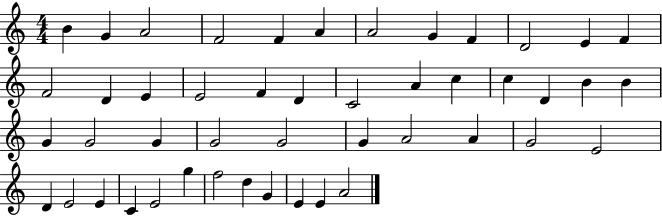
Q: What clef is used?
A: treble